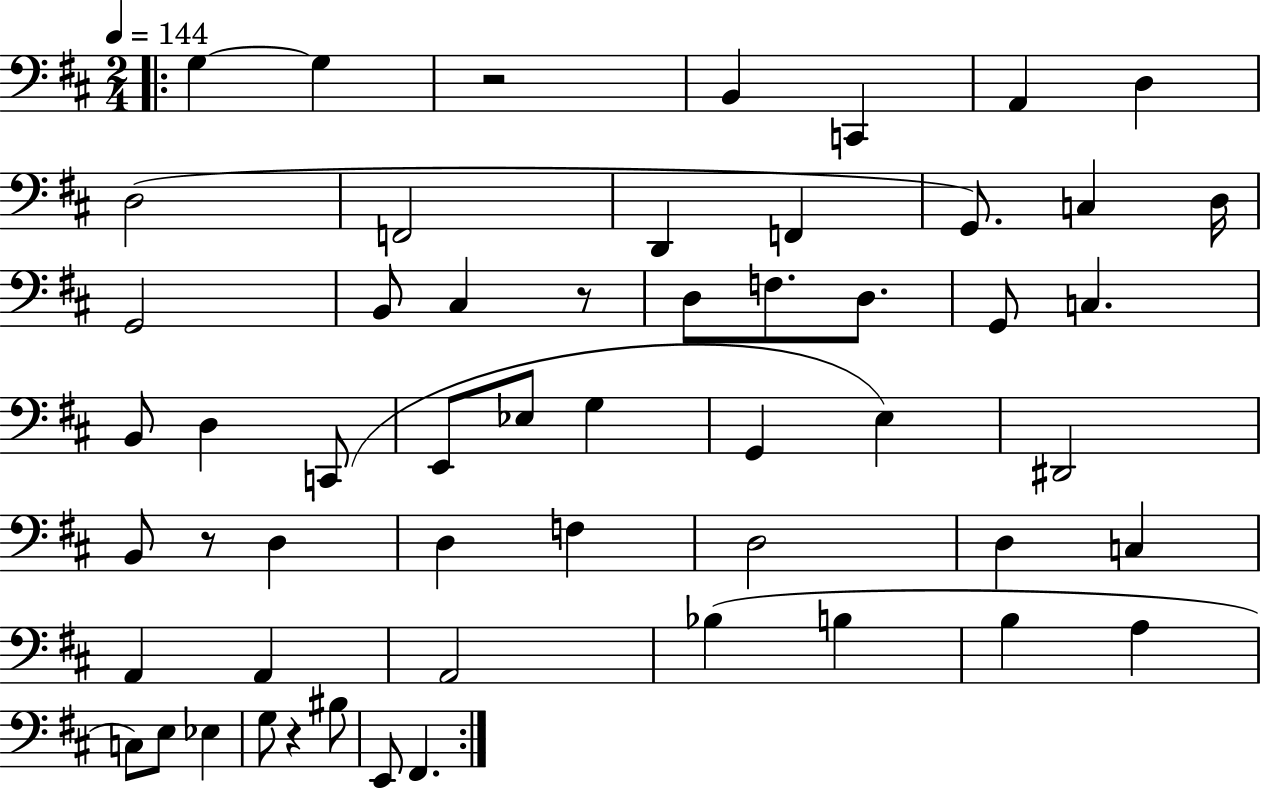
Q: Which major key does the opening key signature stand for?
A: D major